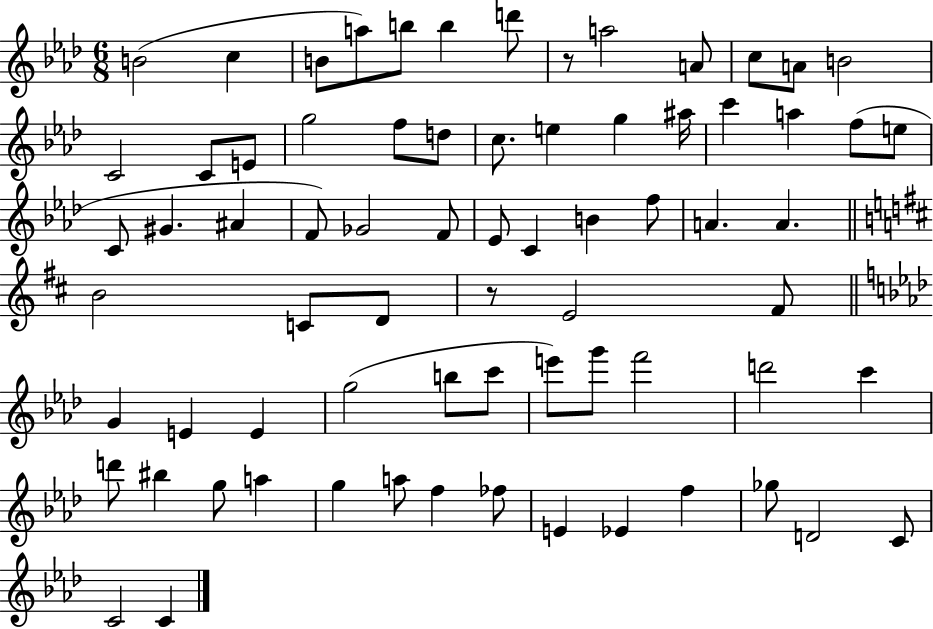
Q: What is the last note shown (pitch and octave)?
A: C4